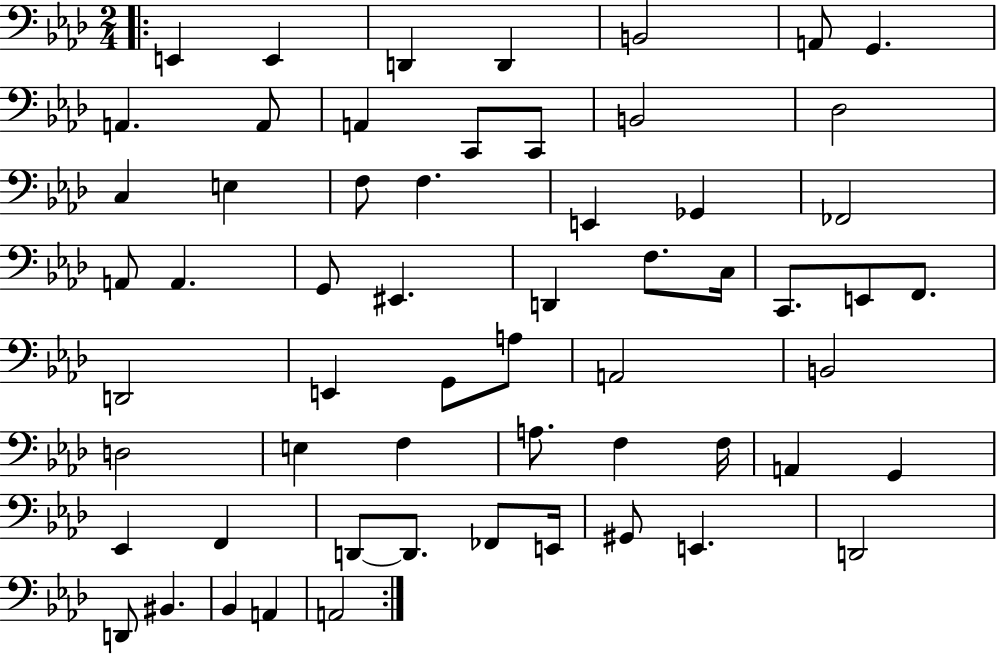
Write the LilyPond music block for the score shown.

{
  \clef bass
  \numericTimeSignature
  \time 2/4
  \key aes \major
  \repeat volta 2 { \bar ".|:" e,4 e,4 | d,4 d,4 | b,2 | a,8 g,4. | \break a,4. a,8 | a,4 c,8 c,8 | b,2 | des2 | \break c4 e4 | f8 f4. | e,4 ges,4 | fes,2 | \break a,8 a,4. | g,8 eis,4. | d,4 f8. c16 | c,8. e,8 f,8. | \break d,2 | e,4 g,8 a8 | a,2 | b,2 | \break d2 | e4 f4 | a8. f4 f16 | a,4 g,4 | \break ees,4 f,4 | d,8~ d,8. fes,8 e,16 | gis,8 e,4. | d,2 | \break d,8 bis,4. | bes,4 a,4 | a,2 | }
}